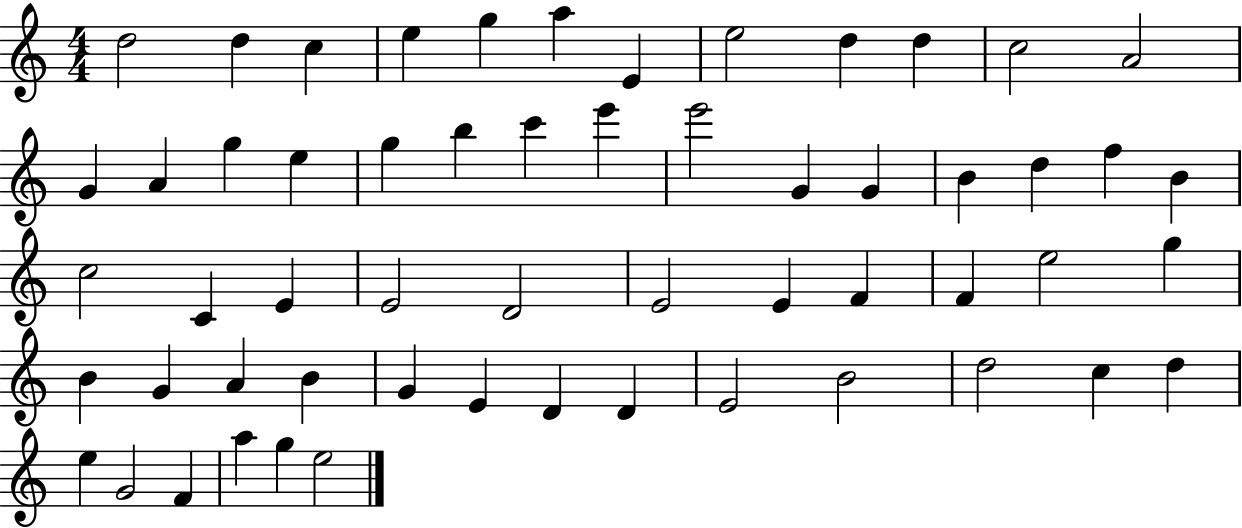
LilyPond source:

{
  \clef treble
  \numericTimeSignature
  \time 4/4
  \key c \major
  d''2 d''4 c''4 | e''4 g''4 a''4 e'4 | e''2 d''4 d''4 | c''2 a'2 | \break g'4 a'4 g''4 e''4 | g''4 b''4 c'''4 e'''4 | e'''2 g'4 g'4 | b'4 d''4 f''4 b'4 | \break c''2 c'4 e'4 | e'2 d'2 | e'2 e'4 f'4 | f'4 e''2 g''4 | \break b'4 g'4 a'4 b'4 | g'4 e'4 d'4 d'4 | e'2 b'2 | d''2 c''4 d''4 | \break e''4 g'2 f'4 | a''4 g''4 e''2 | \bar "|."
}